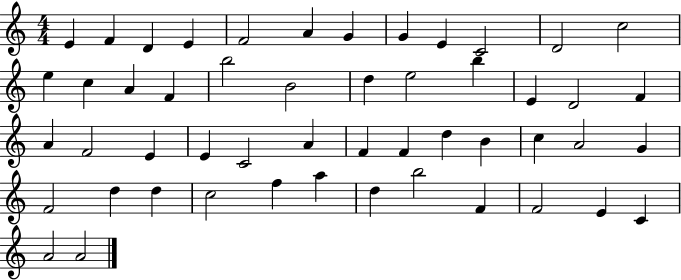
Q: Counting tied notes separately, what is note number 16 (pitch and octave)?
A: F4